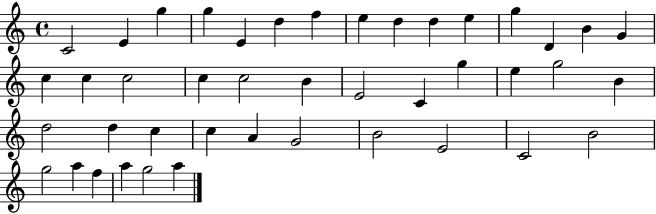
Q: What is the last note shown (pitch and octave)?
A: A5